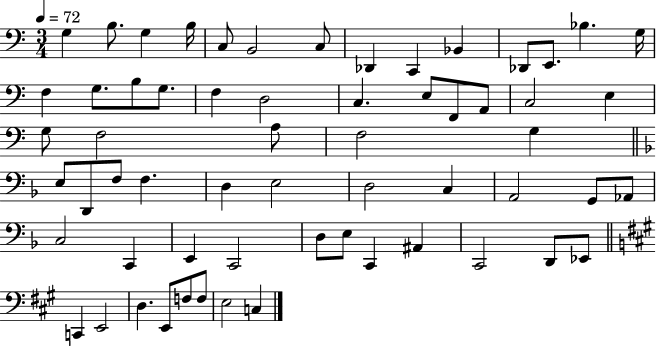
{
  \clef bass
  \numericTimeSignature
  \time 3/4
  \key c \major
  \tempo 4 = 72
  g4 b8. g4 b16 | c8 b,2 c8 | des,4 c,4 bes,4 | des,8 e,8. bes4. g16 | \break f4 g8. b8 g8. | f4 d2 | c4. e8 f,8 a,8 | c2 e4 | \break g8 f2 a8 | f2 g4 | \bar "||" \break \key d \minor e8 d,8 f8 f4. | d4 e2 | d2 c4 | a,2 g,8 aes,8 | \break c2 c,4 | e,4 c,2 | d8 e8 c,4 ais,4 | c,2 d,8 ees,8 | \break \bar "||" \break \key a \major c,4 e,2 | d4. e,8 f8 f8 | e2 c4 | \bar "|."
}